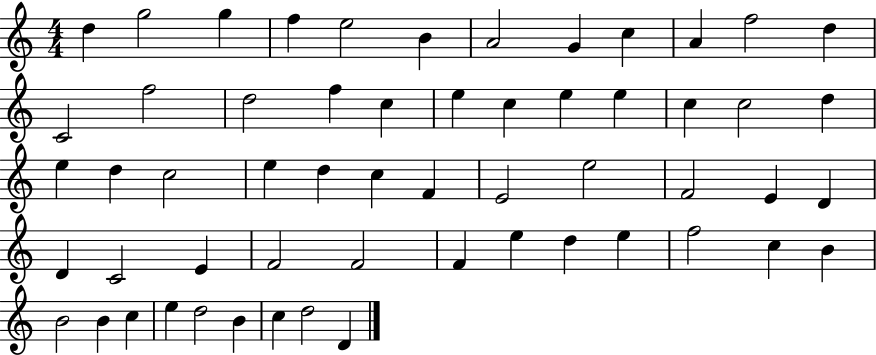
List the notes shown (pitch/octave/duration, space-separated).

D5/q G5/h G5/q F5/q E5/h B4/q A4/h G4/q C5/q A4/q F5/h D5/q C4/h F5/h D5/h F5/q C5/q E5/q C5/q E5/q E5/q C5/q C5/h D5/q E5/q D5/q C5/h E5/q D5/q C5/q F4/q E4/h E5/h F4/h E4/q D4/q D4/q C4/h E4/q F4/h F4/h F4/q E5/q D5/q E5/q F5/h C5/q B4/q B4/h B4/q C5/q E5/q D5/h B4/q C5/q D5/h D4/q